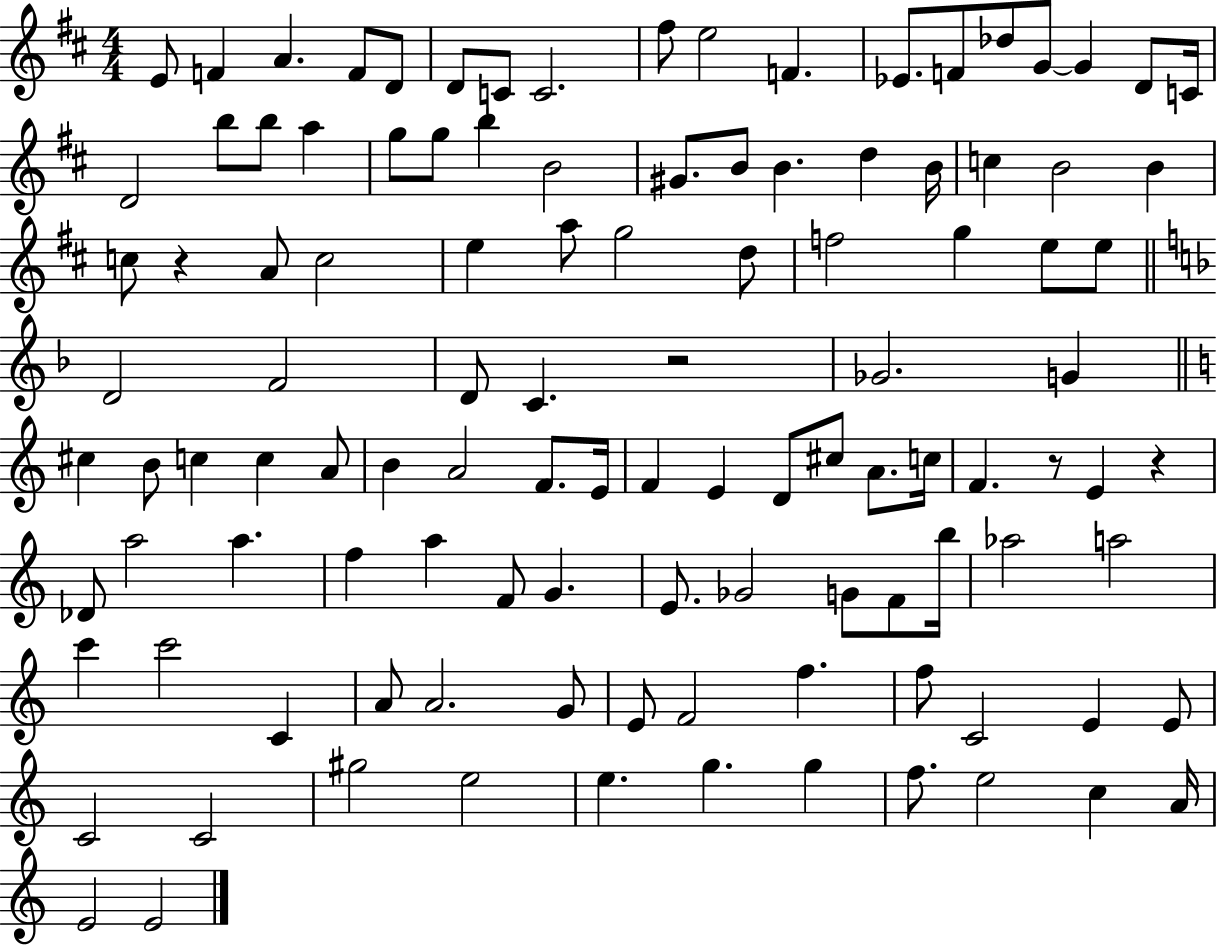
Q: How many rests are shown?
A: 4